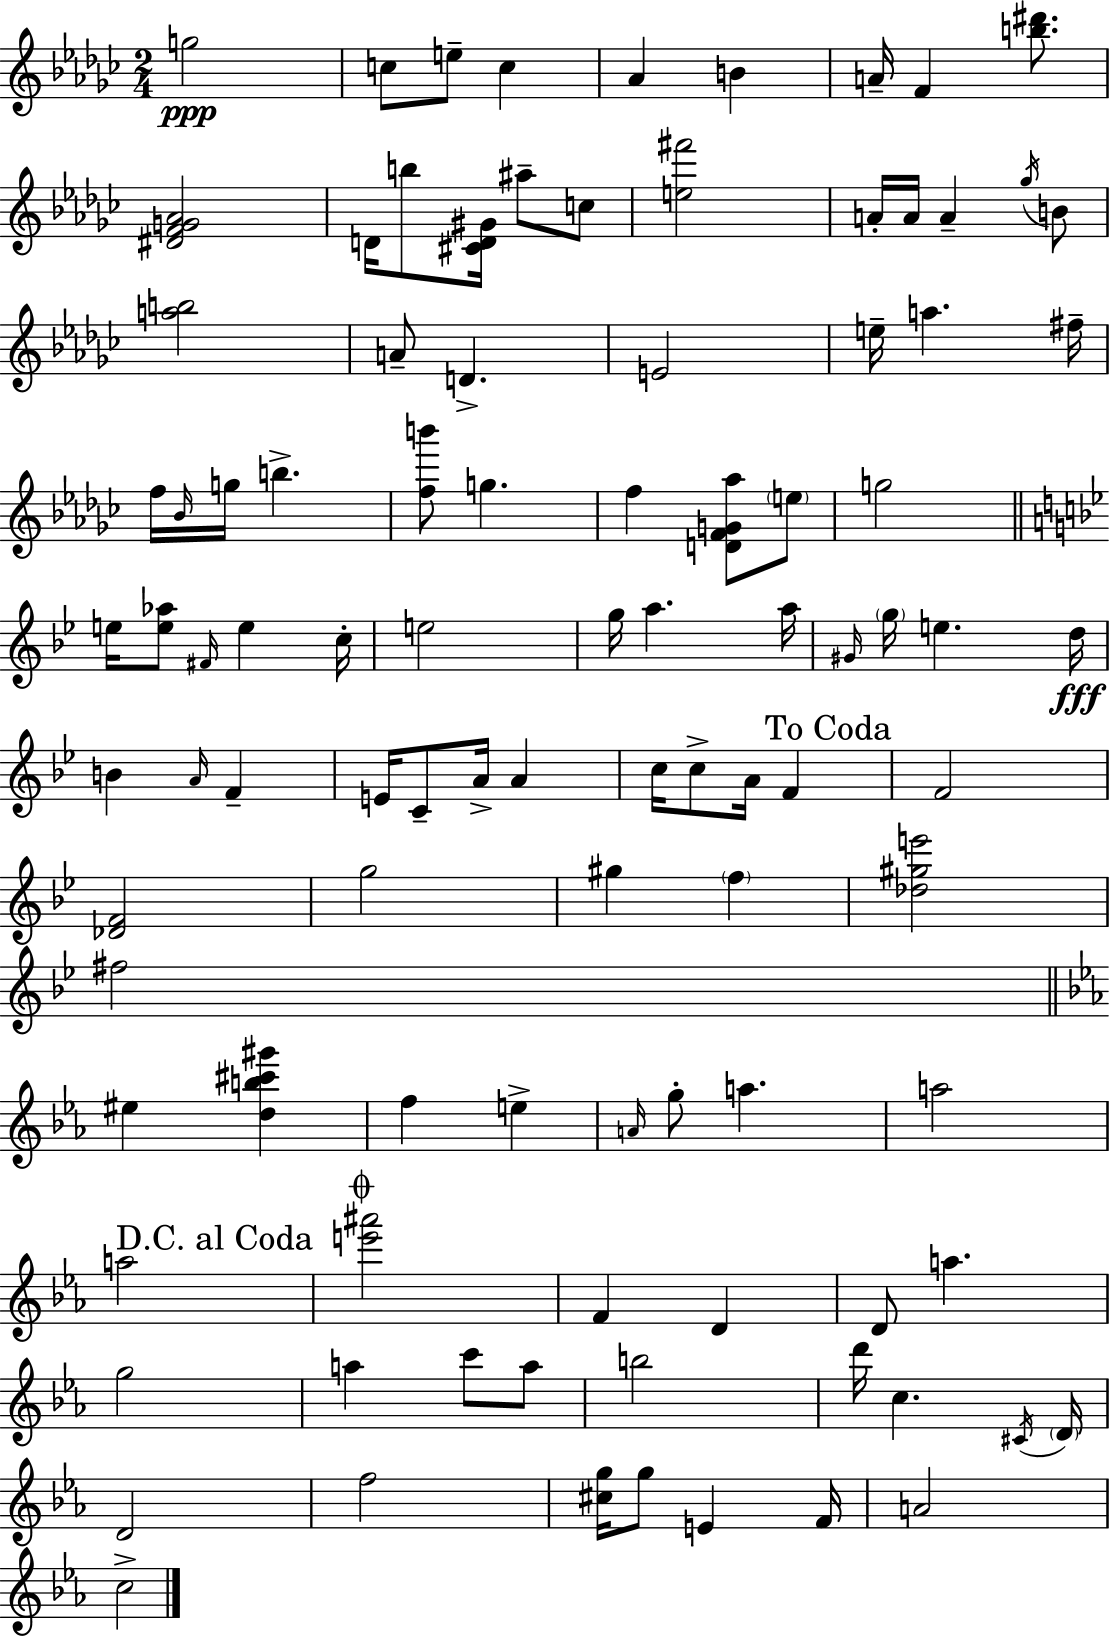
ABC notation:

X:1
T:
M:2/4
L:1/8
K:Ebm
!ppp!=g4 | =c !tenuto!=e =c2 | A2 =B2 | !tenuto!=A/2 F2 [=b^d']3/2 |
[^DF=GA]4 | =D/2 =b [^C=D^G]/2 !tenuto!^a =c | [=e^f']4 | .=A/2 =A/2 !tenuto!=A2 {/g/2} =B |
[=a=b]4 | !tenuto!=A !accent!=D3 | =E4 | !tenuto!=e/2 =a3 !tenuto!^f/2 |
f/2 {B/2} =g/2 !accent!=b3 | [f=b'] =g3 | f2 [=DF=Ga] =e | =g4 ||
K:Bb
=e/2 [=e_a] {^F/2} =e2 .c/2 | =e4 | g/2 a3 a/2 | {^G/2} =g/2 =e3 !fff!d/2 |
=B2 {A/2} !tenuto!F2 | =E/2 !tenuto!C !accent!A/2 A2 | c/2 !accent!c A/2 F2 "^To Coda"| F4 |
[_DF]4 | g4 | ^g2 f2 | [_d^g=e']4 |
^f4 ||
K:Cm
^e2 [d=b^c'^g']2 | f2 !accent!=e2 | {=A/2} .g =a3 | =a4 |
=a4 "^D.C. al Coda"| !coda![=e'^a']4 | F2 D2 | D =a3 |
g4 | =a2 c' =a | =b4 | d'/2 c3 {/^C/2} D/2 |
D4 | f4 | [^cg]/2 g =E2 F/2 | =A4 |
!accent!c4 |]